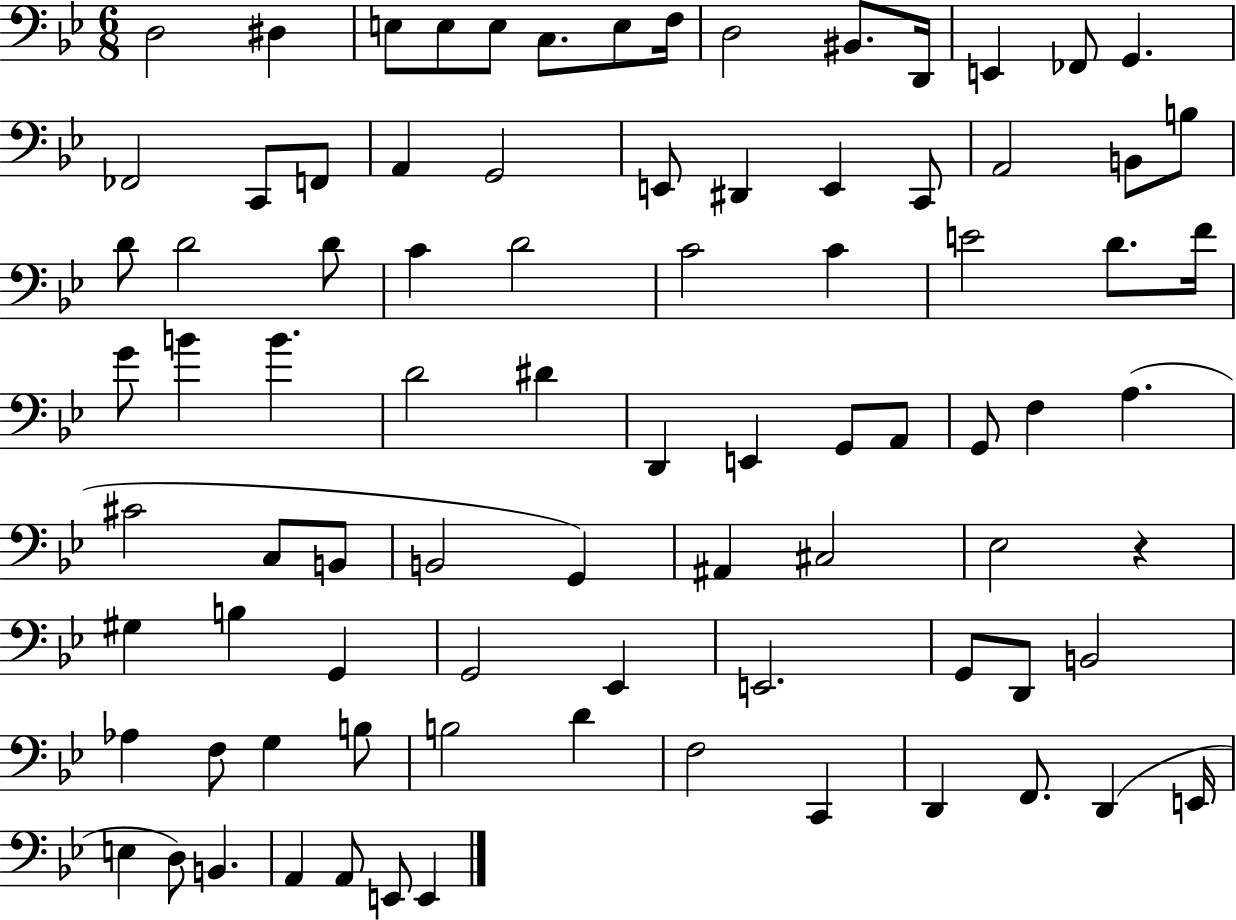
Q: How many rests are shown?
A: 1